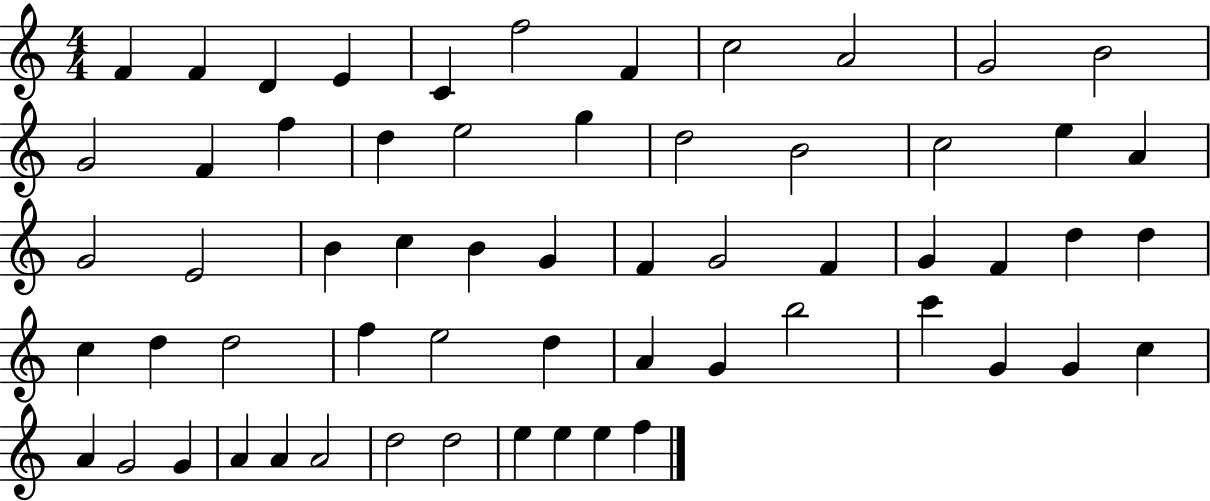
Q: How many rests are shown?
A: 0